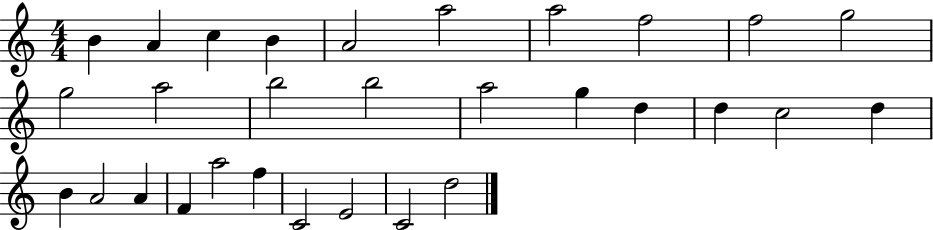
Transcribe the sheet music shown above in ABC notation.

X:1
T:
M:4/4
L:1/8
K:C
B2 A2 c2 B2 | A4 a4 | a4 f4 | f4 g4 |
g4 a4 | b4 b4 | a4 g2 d2 | d2 c4 d2 |
B2 A4 A2 | F2 a4 f2 | C4 E4 | C4 d4 |]